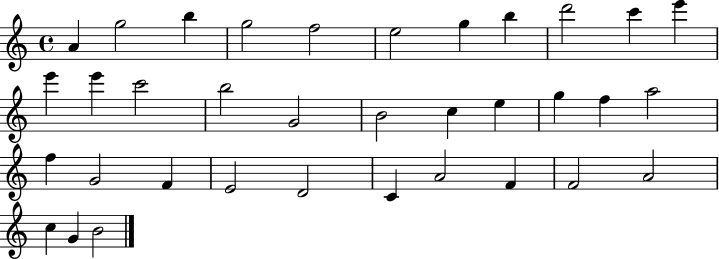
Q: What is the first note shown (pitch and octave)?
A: A4